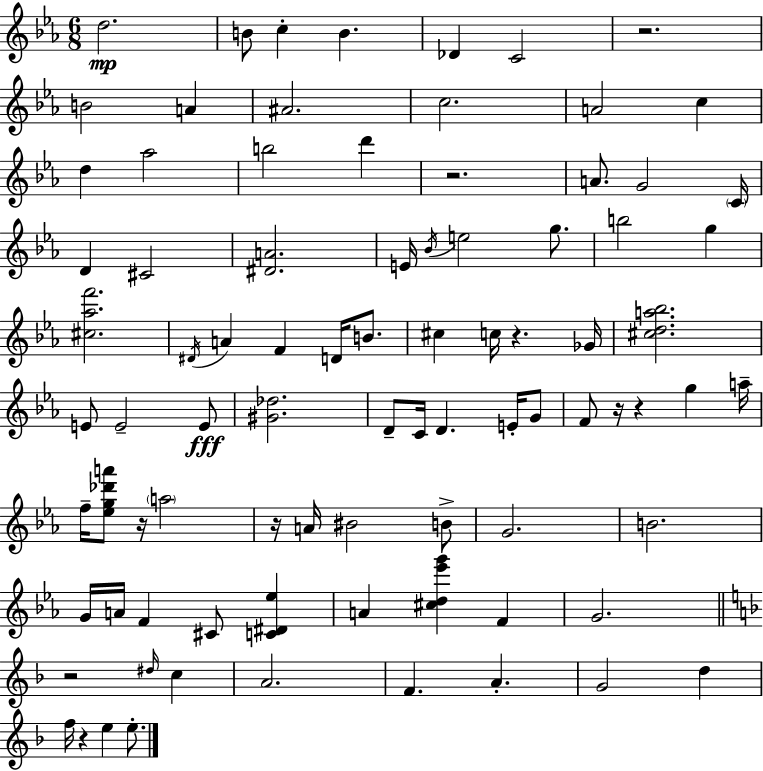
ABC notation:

X:1
T:
M:6/8
L:1/8
K:Eb
!mp!d6 | =B .c2 =B3 | _D2 C4 | z6 |
=B4 =A2 | ^A6 | c6 | =A4 c2 |
d2 a4 | =b4 d'2 | z6 | =A3/2 G4 C/2 |
D2 ^C4 | [^D=A]6 | =E/2 {/B/2} =e4 g3/2 | =b4 g2 |
[^caf']6 | {/^D/2} =A2 F2 =D/2 =B3/2 | ^c2 =c/2 z3 _G/2 | [^cd=ab]6 |
=E !tenuto!=E4 !fff!=E | [^G_d]6 | !tenuto!D C/2 D3 .=E/2 G | F z/2 z2 g2 !tenuto!=a/2 |
!tenuto!f/2 [eg_d'=a'] z/2 =a4 | z/2 =A/2 ^B4 !accent!=B | G6 | =B6 |
G/2 =A/2 F2 ^C [=C^De]2 | =A2 [^cde'g']2 F2 | G6 ||
K:Dm
z4 {^d/2} c2 | A6 | F3 .A3 | G4 d2 |
f/2 z2 e2 .e3/2 |]